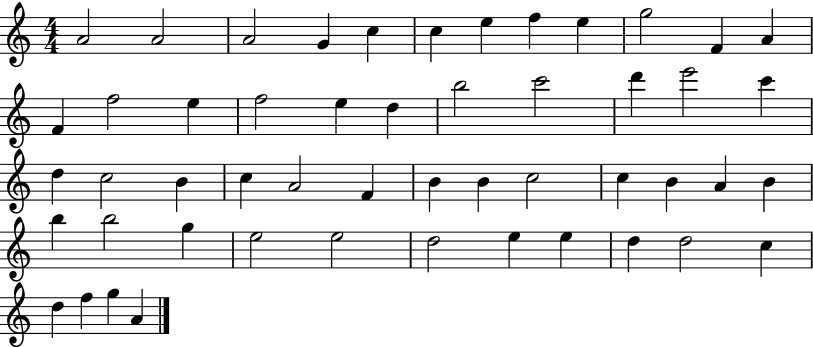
A4/h A4/h A4/h G4/q C5/q C5/q E5/q F5/q E5/q G5/h F4/q A4/q F4/q F5/h E5/q F5/h E5/q D5/q B5/h C6/h D6/q E6/h C6/q D5/q C5/h B4/q C5/q A4/h F4/q B4/q B4/q C5/h C5/q B4/q A4/q B4/q B5/q B5/h G5/q E5/h E5/h D5/h E5/q E5/q D5/q D5/h C5/q D5/q F5/q G5/q A4/q